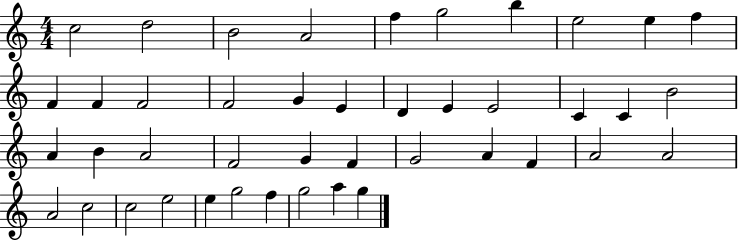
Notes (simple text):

C5/h D5/h B4/h A4/h F5/q G5/h B5/q E5/h E5/q F5/q F4/q F4/q F4/h F4/h G4/q E4/q D4/q E4/q E4/h C4/q C4/q B4/h A4/q B4/q A4/h F4/h G4/q F4/q G4/h A4/q F4/q A4/h A4/h A4/h C5/h C5/h E5/h E5/q G5/h F5/q G5/h A5/q G5/q